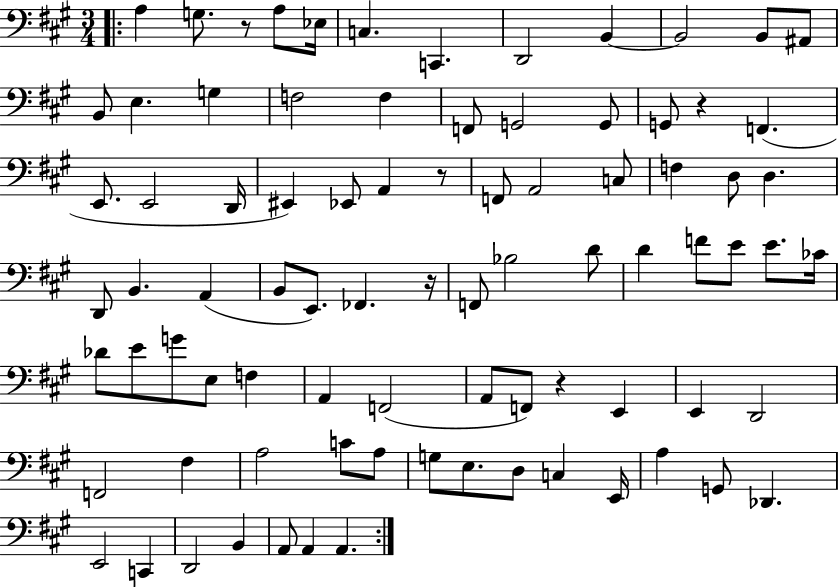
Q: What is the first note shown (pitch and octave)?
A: A3